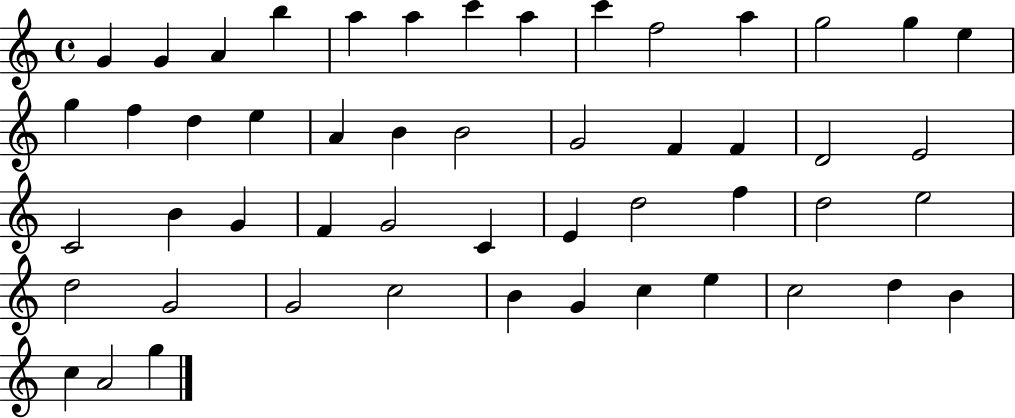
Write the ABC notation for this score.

X:1
T:
M:C
L:1/8
K:C
G2 G2 A2 b2 | a2 a2 c'2 a2 | c'2 f4 a2 | g4 g2 e2 |
g2 f2 d2 e2 | A2 B2 B4 | G4 F2 F2 | D4 E4 |
C4 B2 G2 | F2 G4 C2 | E2 d4 f2 | d4 e4 |
d4 G4 | G4 c4 | B2 G2 c2 e2 | c4 d2 B2 |
c2 A4 g2 |]